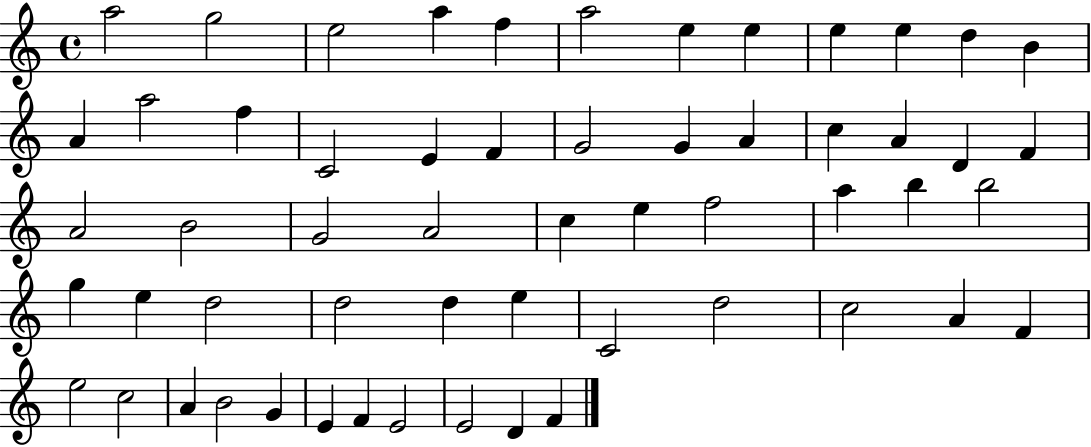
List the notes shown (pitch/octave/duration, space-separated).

A5/h G5/h E5/h A5/q F5/q A5/h E5/q E5/q E5/q E5/q D5/q B4/q A4/q A5/h F5/q C4/h E4/q F4/q G4/h G4/q A4/q C5/q A4/q D4/q F4/q A4/h B4/h G4/h A4/h C5/q E5/q F5/h A5/q B5/q B5/h G5/q E5/q D5/h D5/h D5/q E5/q C4/h D5/h C5/h A4/q F4/q E5/h C5/h A4/q B4/h G4/q E4/q F4/q E4/h E4/h D4/q F4/q